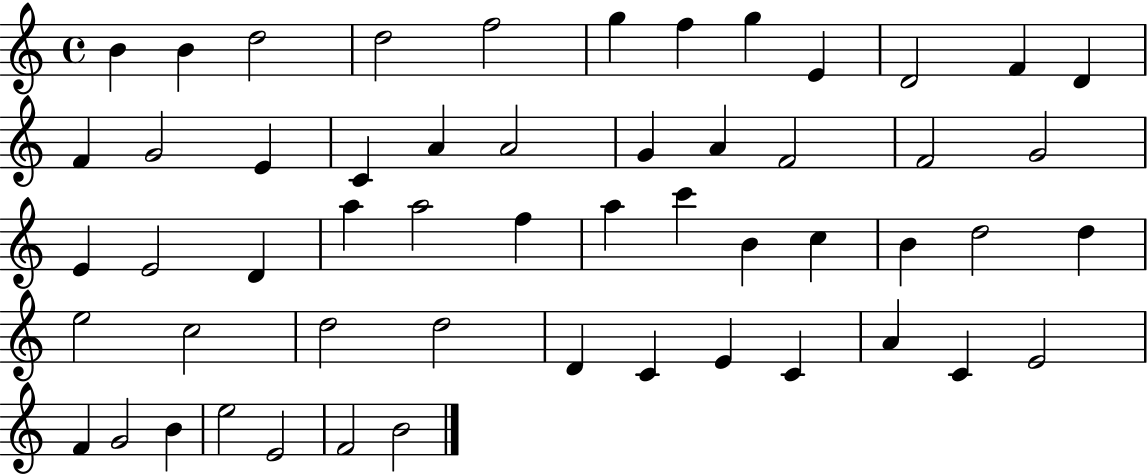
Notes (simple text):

B4/q B4/q D5/h D5/h F5/h G5/q F5/q G5/q E4/q D4/h F4/q D4/q F4/q G4/h E4/q C4/q A4/q A4/h G4/q A4/q F4/h F4/h G4/h E4/q E4/h D4/q A5/q A5/h F5/q A5/q C6/q B4/q C5/q B4/q D5/h D5/q E5/h C5/h D5/h D5/h D4/q C4/q E4/q C4/q A4/q C4/q E4/h F4/q G4/h B4/q E5/h E4/h F4/h B4/h